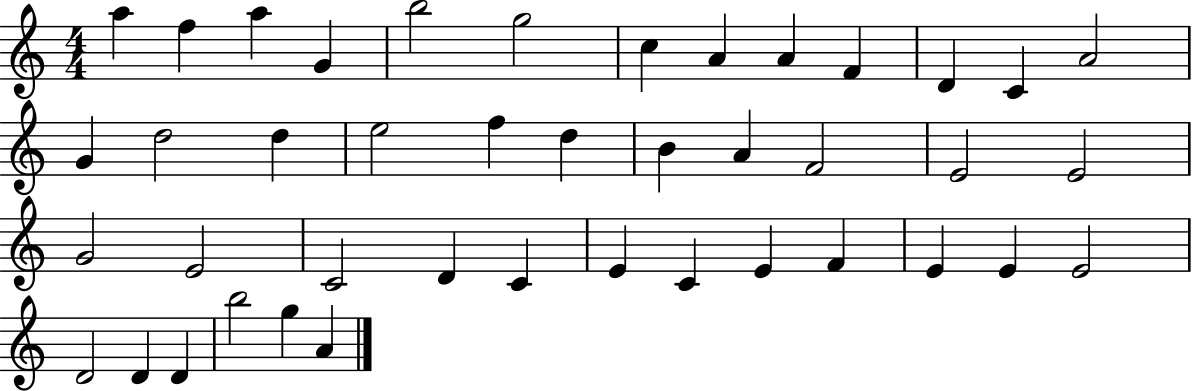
X:1
T:
M:4/4
L:1/8
K:C
a2 f2 a2 G2 | b4 g4 | c2 A2 A2 F2 | D2 C2 A4 |
G2 d4 d2 | e4 f2 d2 | B2 A2 F4 | E4 E4 |
G4 E4 | C4 D2 C2 | E2 C2 E2 F2 | E2 E2 E4 |
D4 D2 D2 | b4 g2 A2 |]